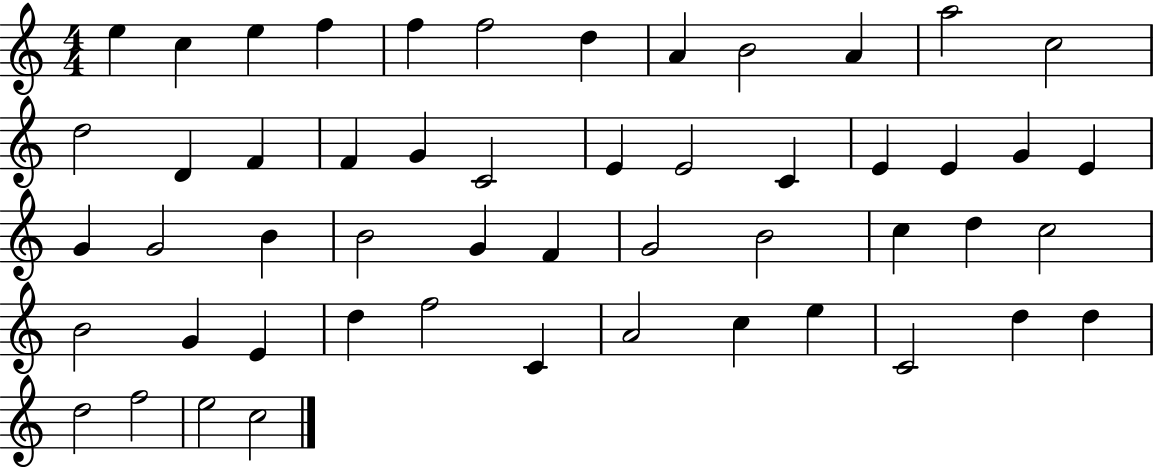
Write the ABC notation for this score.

X:1
T:
M:4/4
L:1/8
K:C
e2 c2 e2 f2 | f2 f4 d2 | A2 B4 A2 | a4 c4 |
d4 D2 F2 | F2 G2 C4 | E2 E4 C2 | E2 E2 G2 E2 |
G2 G4 B2 | B4 G2 F2 | G4 B4 | c2 d2 c4 |
B4 G2 E2 | d2 f4 C2 | A4 c2 e2 | C4 d2 d2 |
d4 f4 | e4 c4 |]